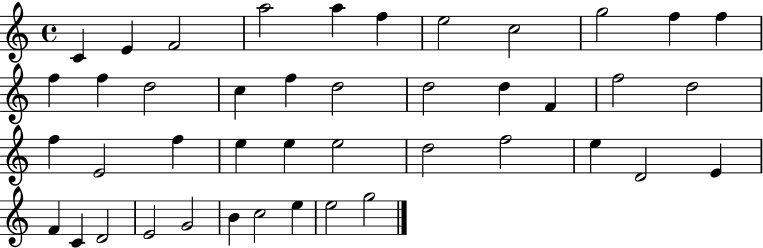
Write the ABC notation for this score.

X:1
T:
M:C
L:1/8
K:C
C2 E2 F4 | a4 a2 f2 | e4 c4 | g4 f2 f2 |
f2 f2 d4 | c2 f2 d4 | d4 d2 F2 | f4 d4 |
f2 E4 f2 | e2 e2 e4 | d4 f4 | e2 D4 E2 |
F2 C2 D4 | E4 G4 | B2 c4 e2 | e4 g4 |]